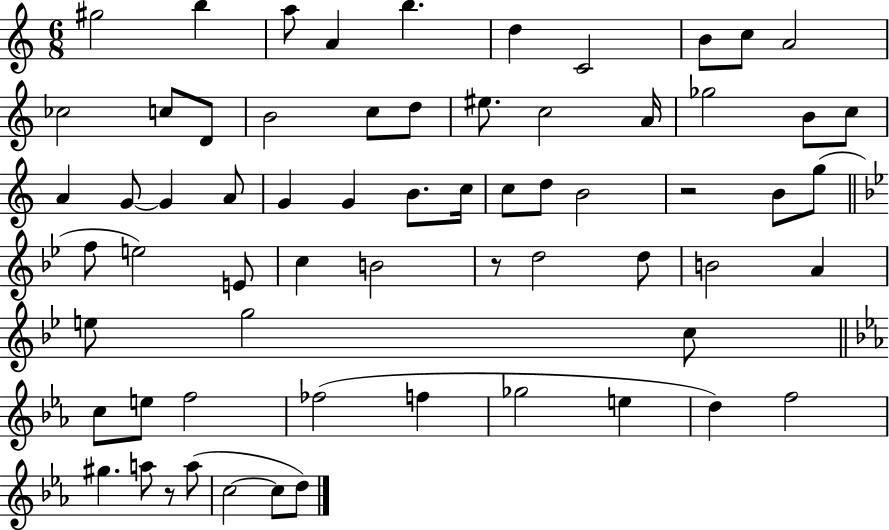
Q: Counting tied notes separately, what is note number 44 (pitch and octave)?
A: A4